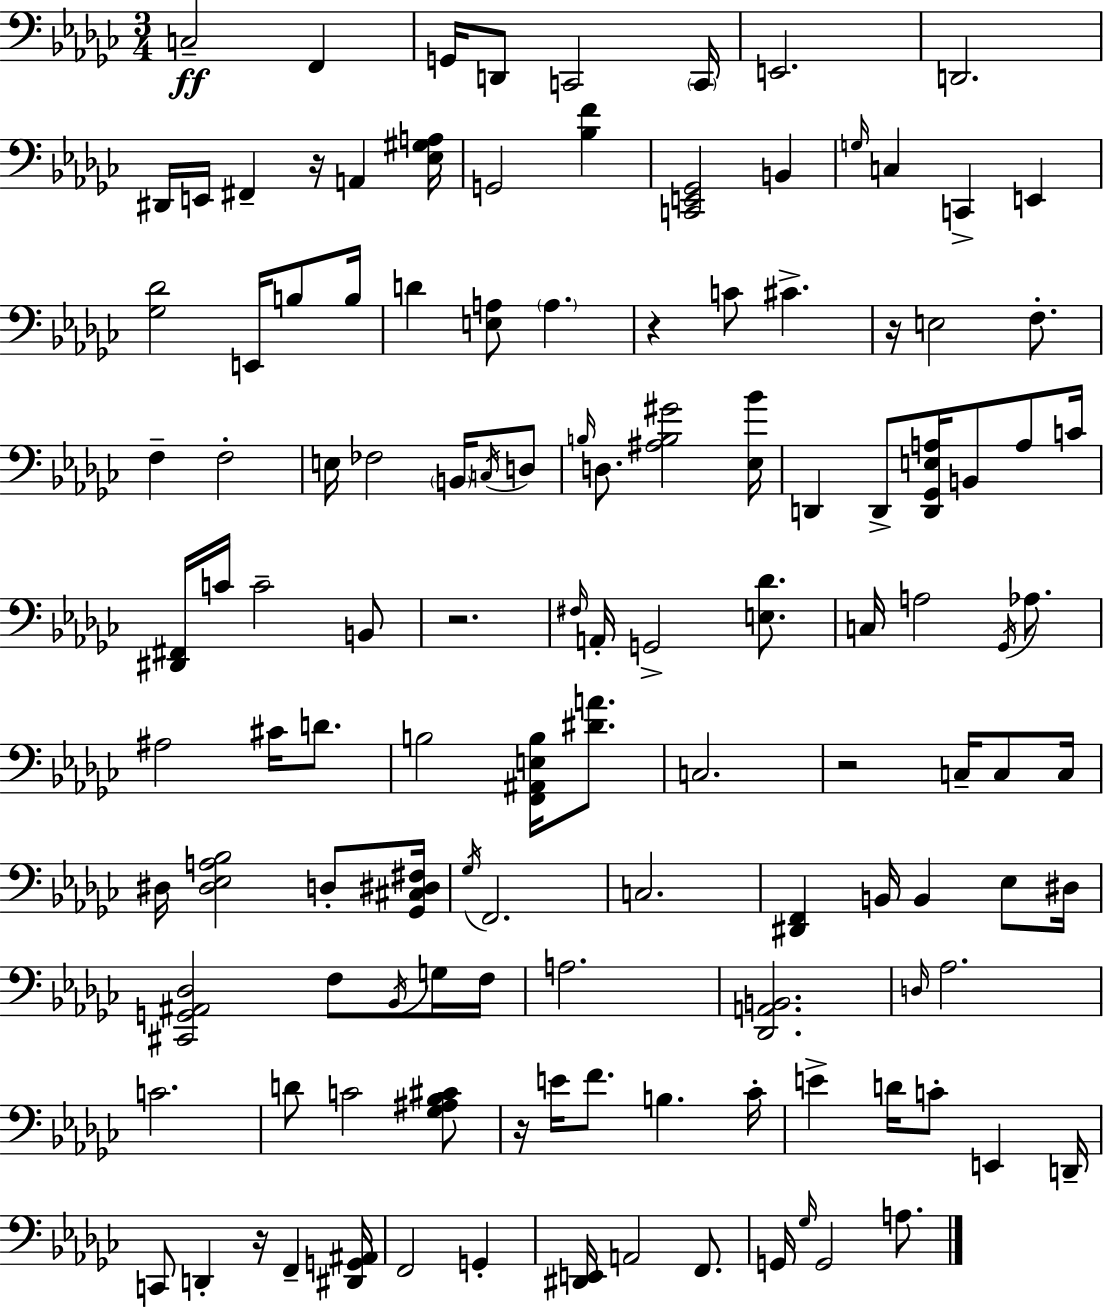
{
  \clef bass
  \numericTimeSignature
  \time 3/4
  \key ees \minor
  c2--\ff f,4 | g,16 d,8 c,2 \parenthesize c,16 | e,2. | d,2. | \break dis,16 e,16 fis,4-- r16 a,4 <ees gis a>16 | g,2 <bes f'>4 | <c, e, ges,>2 b,4 | \grace { g16 } c4 c,4-> e,4 | \break <ges des'>2 e,16 b8 b16 | d'4 <e a>8 \parenthesize a4. | r4 c'8 cis'4.-> | r16 e2 f8.-. | \break f4-- f2-. | e16 fes2 \parenthesize b,16 \acciaccatura { c16 } d8 | \grace { b16 } d8. <ais b gis'>2 <ees bes'>16 | d,4 d,8-> <d, ges, e a>16 b,8 a8 c'16 | \break <dis, fis,>16 c'16 c'2-- b,8 | r2. | \grace { fis16 } a,16-. g,2-> <e des'>8. | c16 a2 \acciaccatura { ges,16 } aes8. | \break ais2 cis'16 d'8. | b2 <f, ais, e b>16 <dis' a'>8. | c2. | r2 c16-- c8 c16 | \break dis16 <dis ees a bes>2 d8-. <ges, cis dis fis>16 | \acciaccatura { ges16 } f,2. | c2. | <dis, f,>4 b,16 b,4 ees8 dis16 | \break <cis, g, ais, des>2 f8 \acciaccatura { bes,16 } g16 f16 | a2. | <des, a, b,>2. | \grace { d16 } aes2. | \break c'2. | d'8 c'2 <ges ais bes cis'>8 | r16 e'16 f'8. b4. ces'16-. | e'4-> d'16 c'8-. e,4 d,16-- | \break c,8 d,4-. r16 f,4-- <dis, g, ais,>16 | f,2 g,4-. | <dis, e,>16 a,2 f,8. | g,16 \grace { ges16 } g,2 a8. | \break \bar "|."
}